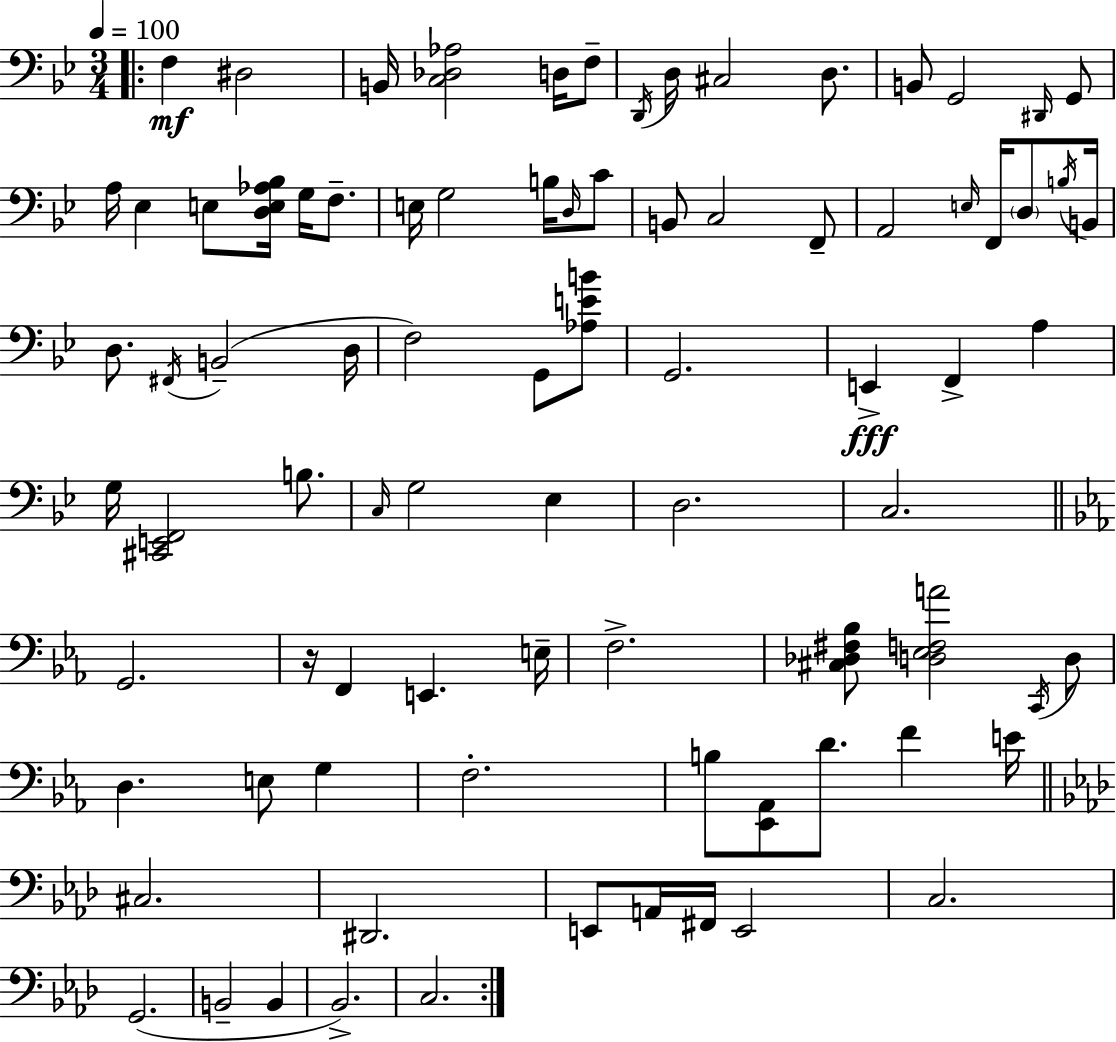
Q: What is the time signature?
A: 3/4